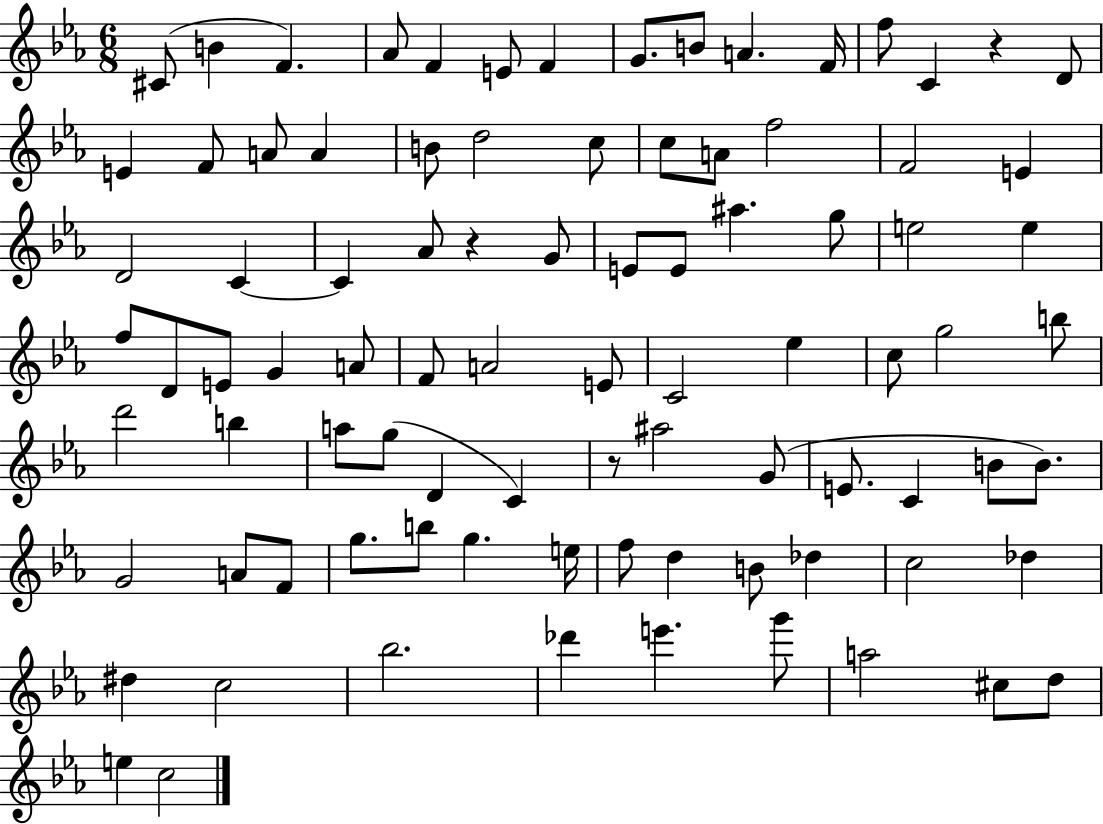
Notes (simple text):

C#4/e B4/q F4/q. Ab4/e F4/q E4/e F4/q G4/e. B4/e A4/q. F4/s F5/e C4/q R/q D4/e E4/q F4/e A4/e A4/q B4/e D5/h C5/e C5/e A4/e F5/h F4/h E4/q D4/h C4/q C4/q Ab4/e R/q G4/e E4/e E4/e A#5/q. G5/e E5/h E5/q F5/e D4/e E4/e G4/q A4/e F4/e A4/h E4/e C4/h Eb5/q C5/e G5/h B5/e D6/h B5/q A5/e G5/e D4/q C4/q R/e A#5/h G4/e E4/e. C4/q B4/e B4/e. G4/h A4/e F4/e G5/e. B5/e G5/q. E5/s F5/e D5/q B4/e Db5/q C5/h Db5/q D#5/q C5/h Bb5/h. Db6/q E6/q. G6/e A5/h C#5/e D5/e E5/q C5/h